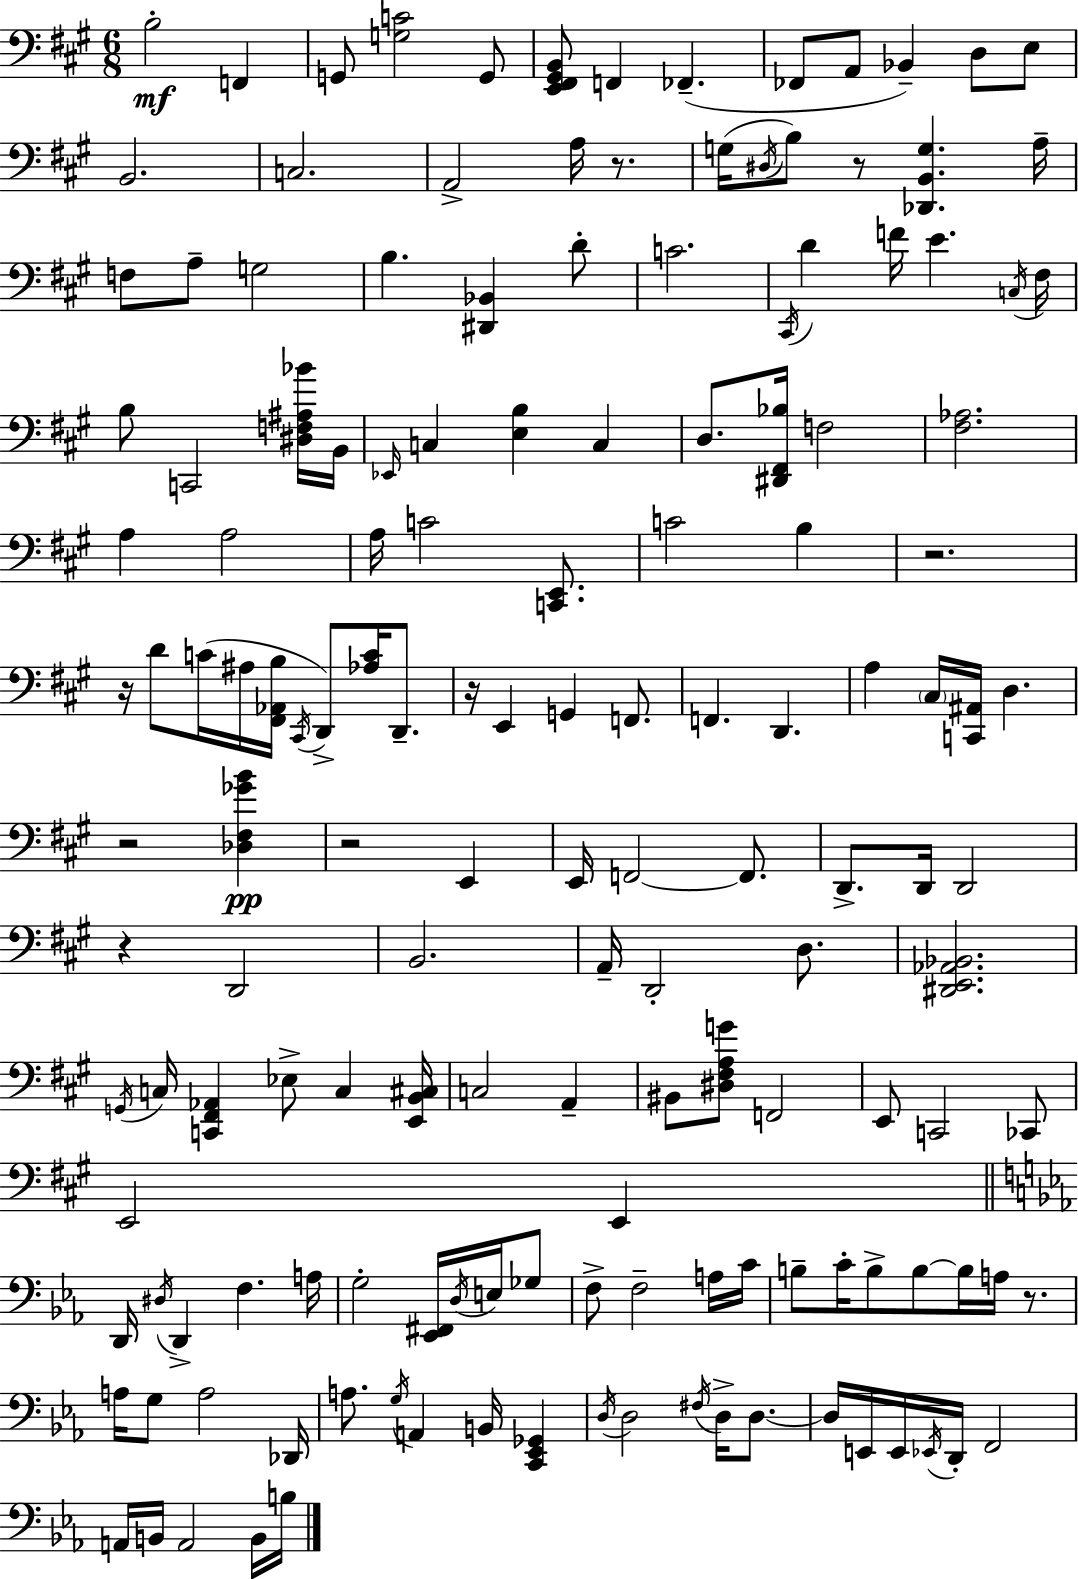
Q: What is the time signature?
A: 6/8